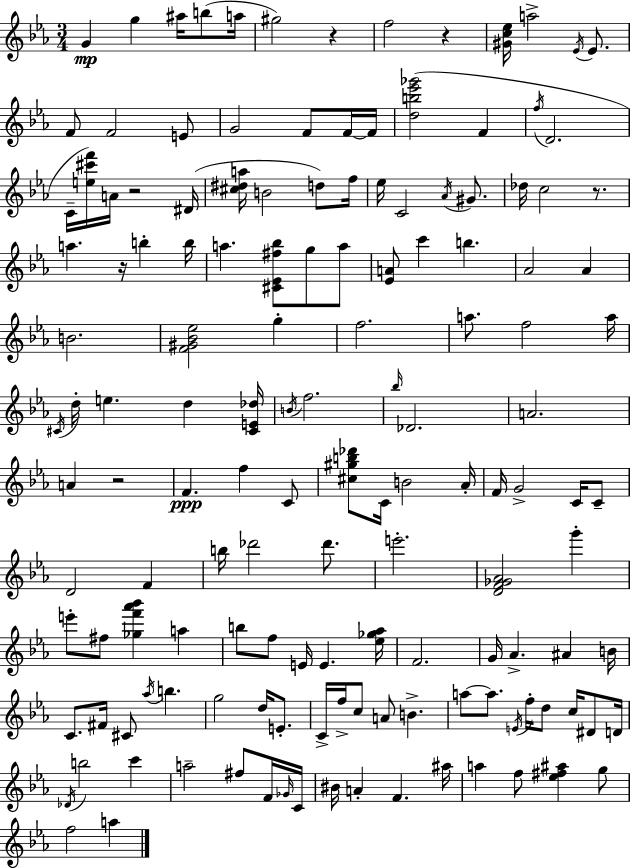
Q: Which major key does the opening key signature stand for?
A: Eb major